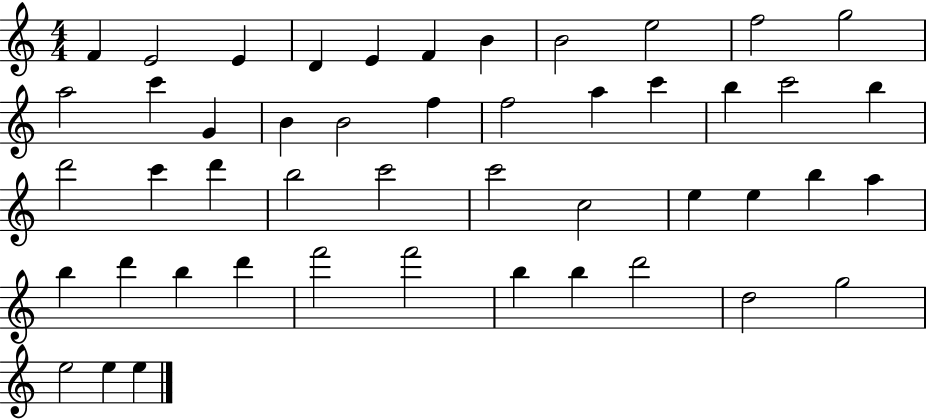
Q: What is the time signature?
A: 4/4